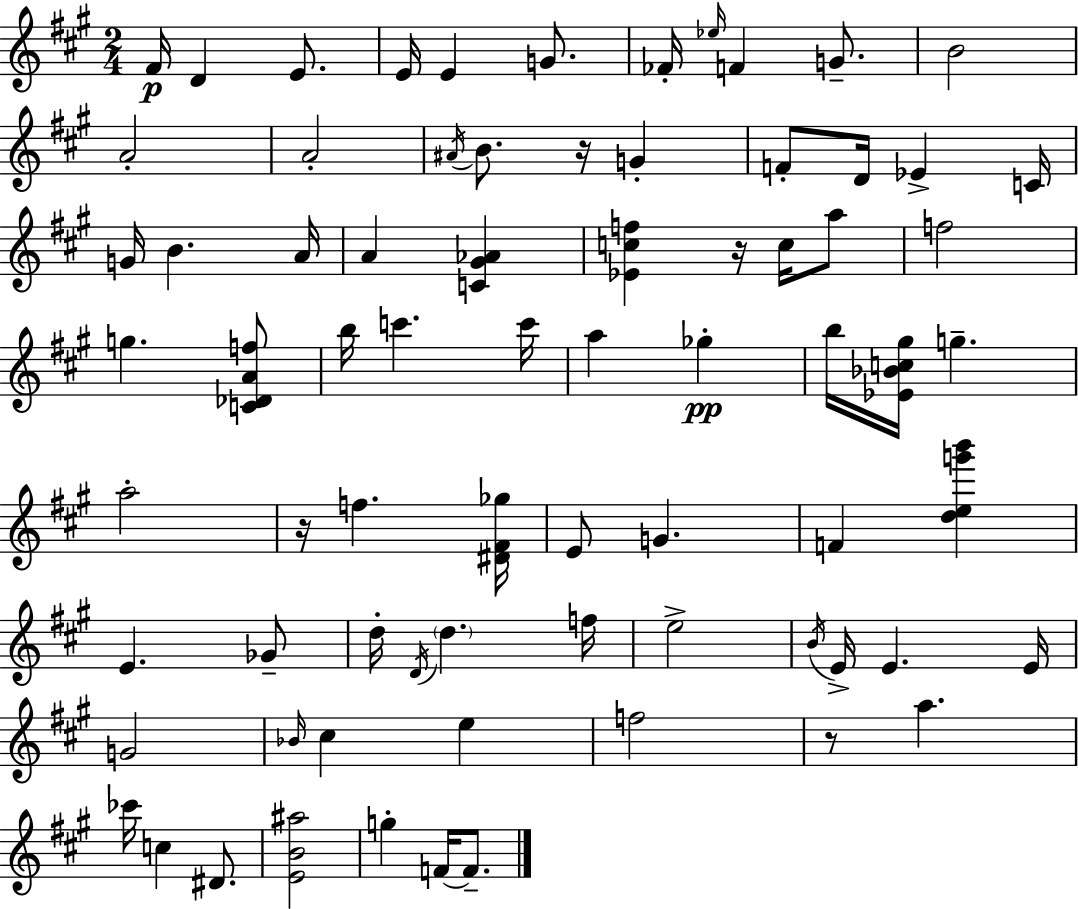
F#4/s D4/q E4/e. E4/s E4/q G4/e. Fb4/s {Eb5/s} F4/q G4/e. B4/h A4/h A4/h {A#4/s} B4/e. R/s G4/q F4/e D4/s Eb4/q C4/s G4/s B4/q. A4/s A4/q [C4,G#4,Ab4]/q [Eb4,C5,F5]/q R/s C5/s A5/e F5/h G5/q. [C4,Db4,A4,F5]/e B5/s C6/q. C6/s A5/q Gb5/q B5/s [Eb4,Bb4,C5,G#5]/s G5/q. A5/h R/s F5/q. [D#4,F#4,Gb5]/s E4/e G4/q. F4/q [D5,E5,G6,B6]/q E4/q. Gb4/e D5/s {D4/s} D5/q. F5/s E5/h {B4/s} E4/s E4/q. E4/s G4/h {Bb4/s} C#5/q E5/q F5/h R/e A5/q. Cb6/s C5/q D#4/e. [E4,B4,A#5]/h G5/q F4/s F4/e.